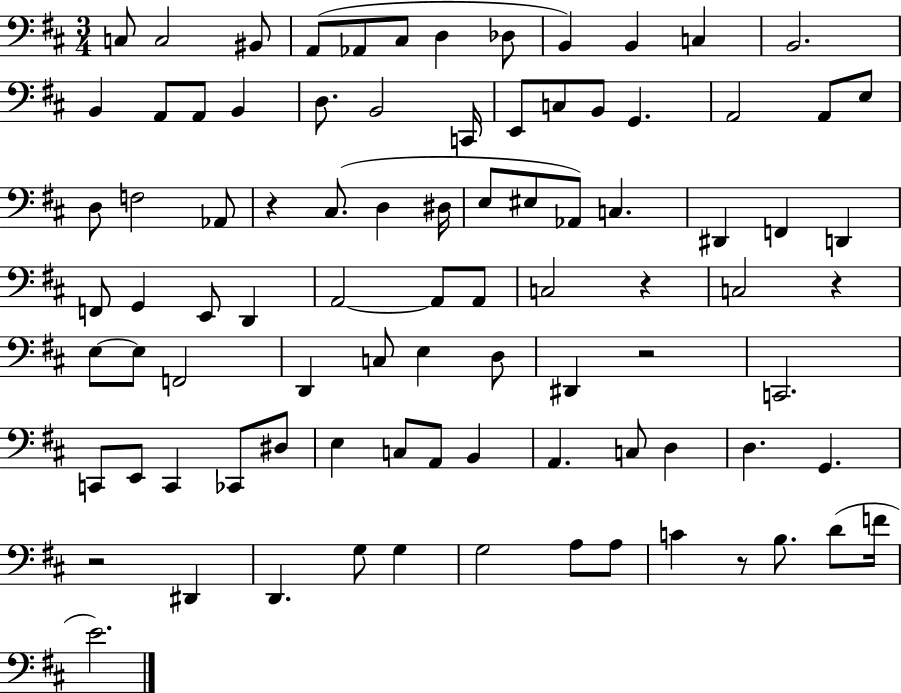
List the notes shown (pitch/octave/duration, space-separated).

C3/e C3/h B#2/e A2/e Ab2/e C#3/e D3/q Db3/e B2/q B2/q C3/q B2/h. B2/q A2/e A2/e B2/q D3/e. B2/h C2/s E2/e C3/e B2/e G2/q. A2/h A2/e E3/e D3/e F3/h Ab2/e R/q C#3/e. D3/q D#3/s E3/e E#3/e Ab2/e C3/q. D#2/q F2/q D2/q F2/e G2/q E2/e D2/q A2/h A2/e A2/e C3/h R/q C3/h R/q E3/e E3/e F2/h D2/q C3/e E3/q D3/e D#2/q R/h C2/h. C2/e E2/e C2/q Cb2/e D#3/e E3/q C3/e A2/e B2/q A2/q. C3/e D3/q D3/q. G2/q. R/h D#2/q D2/q. G3/e G3/q G3/h A3/e A3/e C4/q R/e B3/e. D4/e F4/s E4/h.